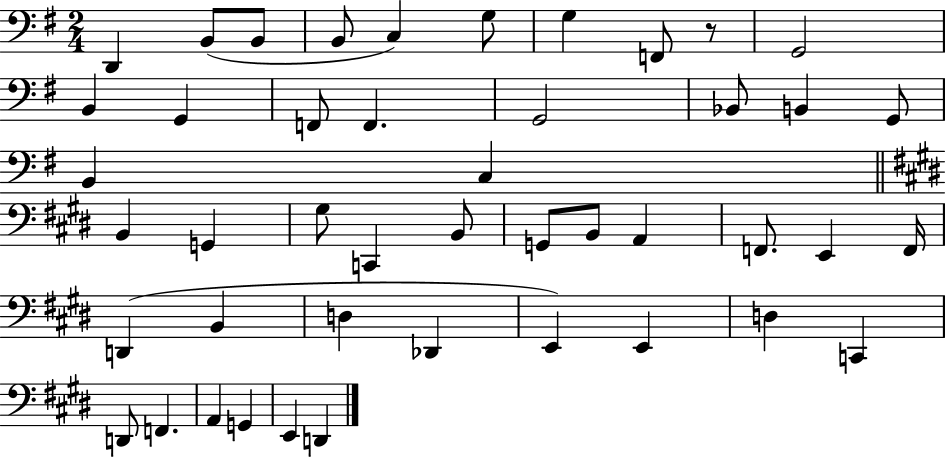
{
  \clef bass
  \numericTimeSignature
  \time 2/4
  \key g \major
  d,4 b,8( b,8 | b,8 c4) g8 | g4 f,8 r8 | g,2 | \break b,4 g,4 | f,8 f,4. | g,2 | bes,8 b,4 g,8 | \break b,4 c4 | \bar "||" \break \key e \major b,4 g,4 | gis8 c,4 b,8 | g,8 b,8 a,4 | f,8. e,4 f,16 | \break d,4( b,4 | d4 des,4 | e,4) e,4 | d4 c,4 | \break d,8 f,4. | a,4 g,4 | e,4 d,4 | \bar "|."
}